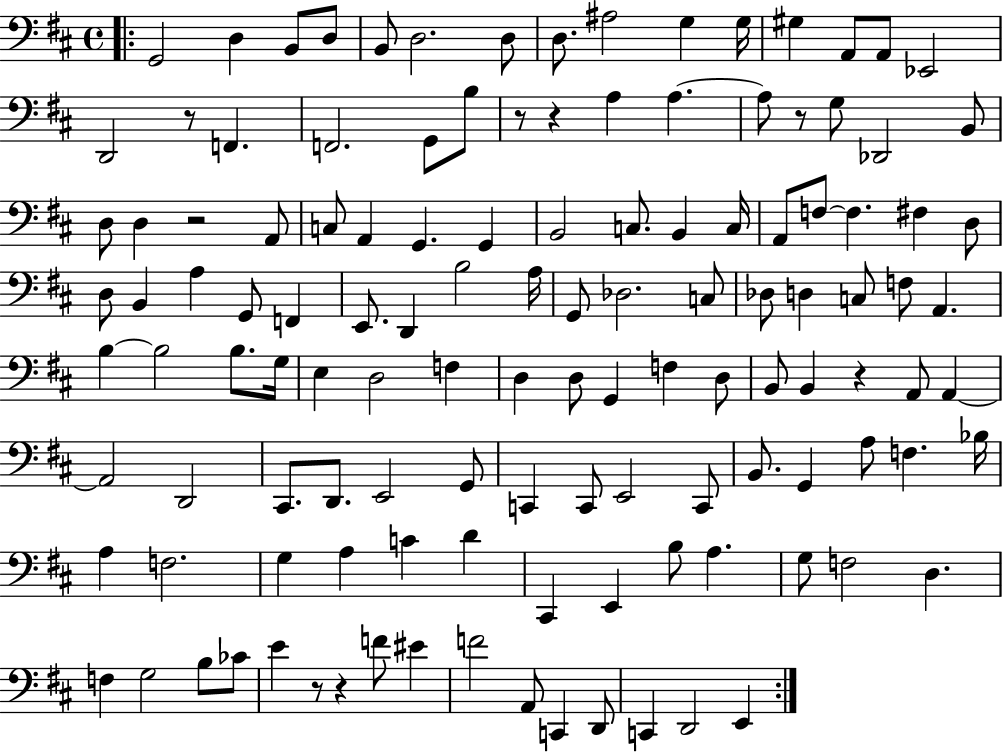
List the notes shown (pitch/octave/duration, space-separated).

G2/h D3/q B2/e D3/e B2/e D3/h. D3/e D3/e. A#3/h G3/q G3/s G#3/q A2/e A2/e Eb2/h D2/h R/e F2/q. F2/h. G2/e B3/e R/e R/q A3/q A3/q. A3/e R/e G3/e Db2/h B2/e D3/e D3/q R/h A2/e C3/e A2/q G2/q. G2/q B2/h C3/e. B2/q C3/s A2/e F3/e F3/q. F#3/q D3/e D3/e B2/q A3/q G2/e F2/q E2/e. D2/q B3/h A3/s G2/e Db3/h. C3/e Db3/e D3/q C3/e F3/e A2/q. B3/q B3/h B3/e. G3/s E3/q D3/h F3/q D3/q D3/e G2/q F3/q D3/e B2/e B2/q R/q A2/e A2/q A2/h D2/h C#2/e. D2/e. E2/h G2/e C2/q C2/e E2/h C2/e B2/e. G2/q A3/e F3/q. Bb3/s A3/q F3/h. G3/q A3/q C4/q D4/q C#2/q E2/q B3/e A3/q. G3/e F3/h D3/q. F3/q G3/h B3/e Cb4/e E4/q R/e R/q F4/e E#4/q F4/h A2/e C2/q D2/e C2/q D2/h E2/q